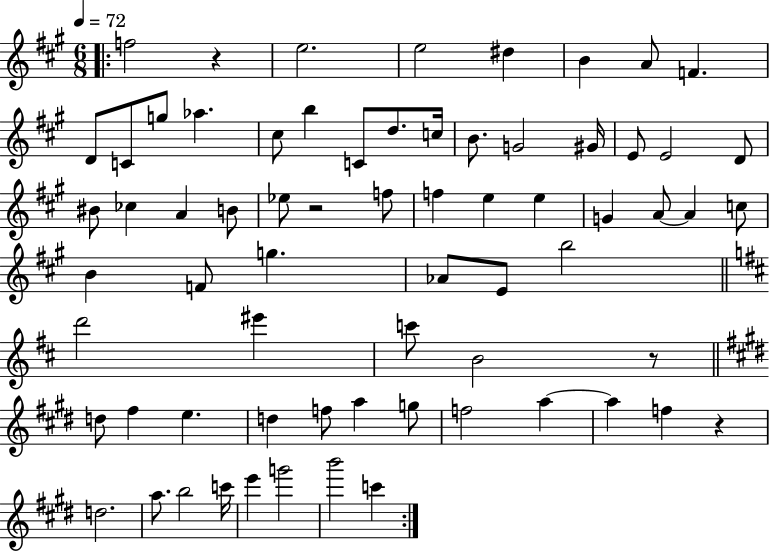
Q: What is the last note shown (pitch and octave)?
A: C6